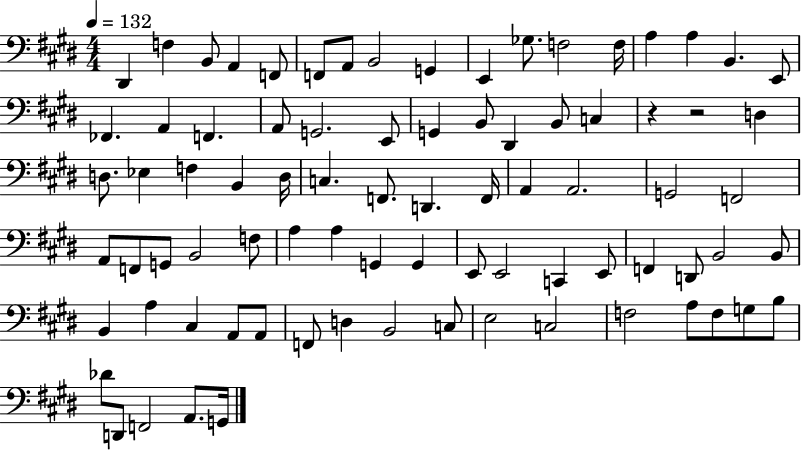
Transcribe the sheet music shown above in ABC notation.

X:1
T:
M:4/4
L:1/8
Q:1/4=132
K:E clef=bass
D,,2 =F,2 B,, A,,2 =F,, | =F,, A,, B,,4 =G,,2 | E,,2 _G,3/2 =F,4 =F,/2 | A,2 A,2 B,,3 E,, |
_F,,3 A,,2 =F,,3 | A,, =G,,6 E,, | =G,,2 B,, D,,2 B,, =C,2 | z2 z4 =D,2 |
=D,3/2 _E,2 =F,2 B,,2 =D,/2 | =C,3 =F,,3/2 =D,,3 =F,,/2 | A,,2 A,,6 | =G,,4 =F,,4 |
A,, =F,, =G,, B,,4 =F, | A,2 A,2 =G,,2 =G,,2 | E,, E,,4 =C,,2 E,, | =F,,2 =D,, B,,4 B,, |
B,,2 A,2 C,2 A,, A,, | =F,, =D,2 B,,4 =C, | E,4 =C,4 | =F,4 A, =F, =G, B, |
_D =D,, =F,,4 A,,3/2 =G,,/2 |]